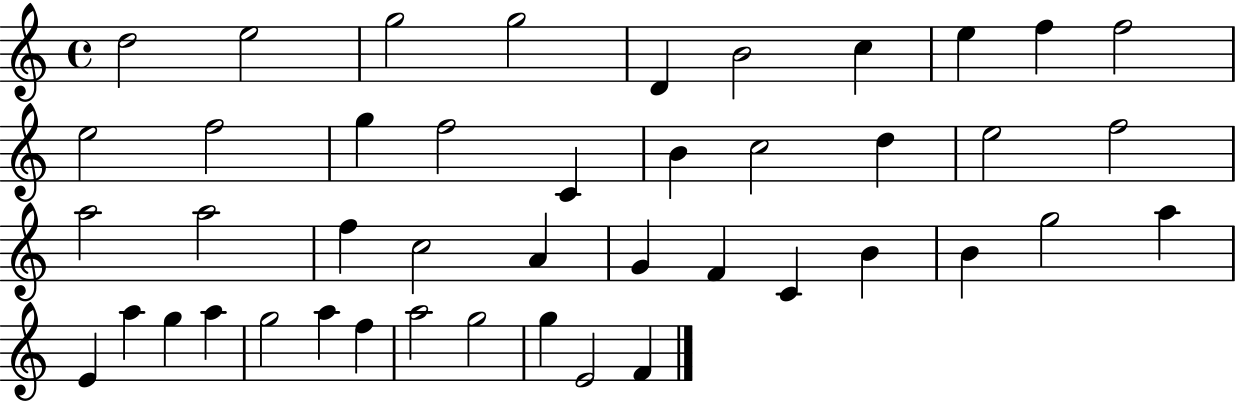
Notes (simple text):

D5/h E5/h G5/h G5/h D4/q B4/h C5/q E5/q F5/q F5/h E5/h F5/h G5/q F5/h C4/q B4/q C5/h D5/q E5/h F5/h A5/h A5/h F5/q C5/h A4/q G4/q F4/q C4/q B4/q B4/q G5/h A5/q E4/q A5/q G5/q A5/q G5/h A5/q F5/q A5/h G5/h G5/q E4/h F4/q